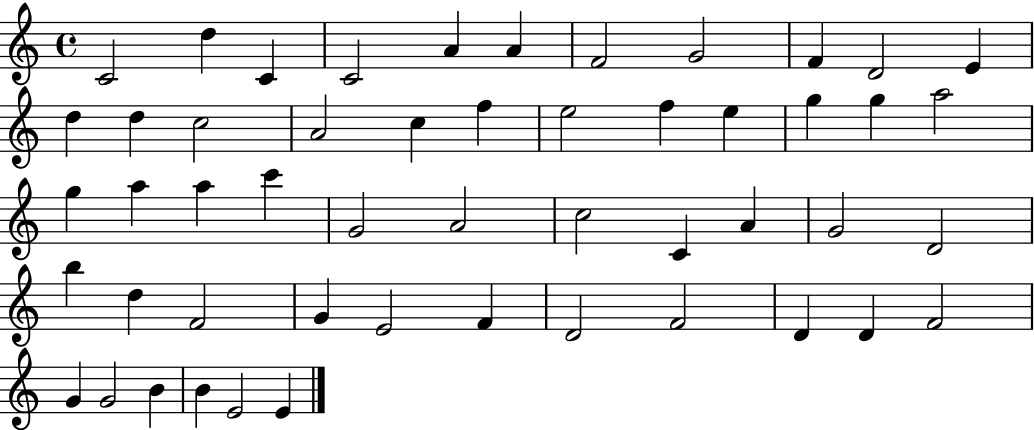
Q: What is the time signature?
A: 4/4